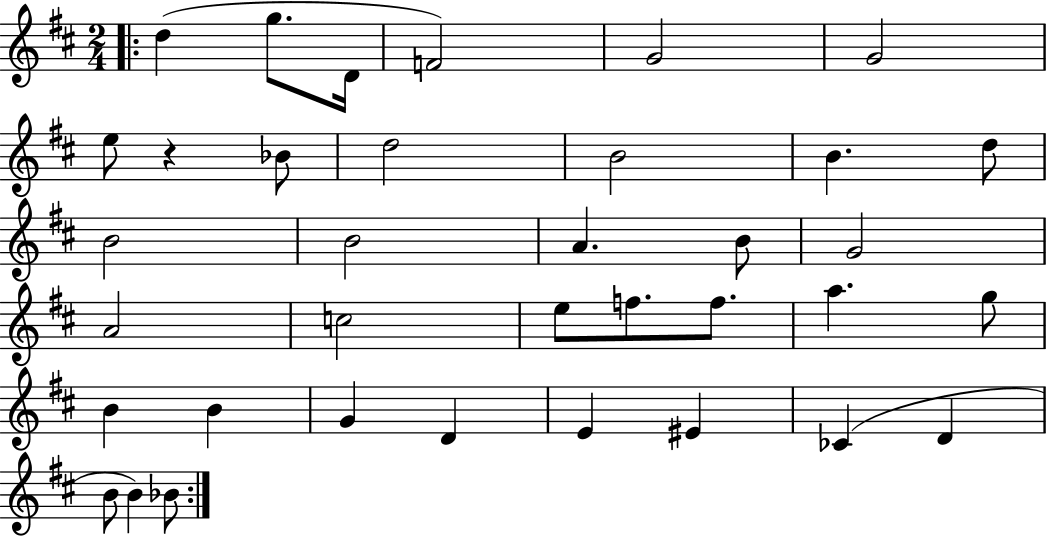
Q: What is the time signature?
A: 2/4